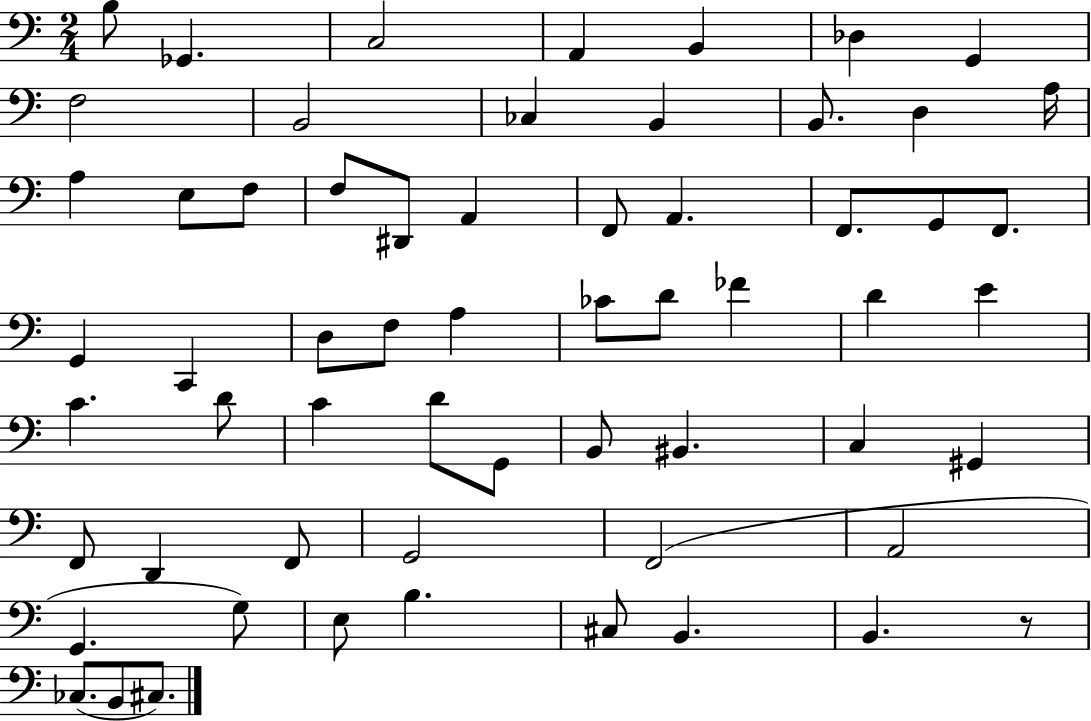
{
  \clef bass
  \numericTimeSignature
  \time 2/4
  \key c \major
  b8 ges,4. | c2 | a,4 b,4 | des4 g,4 | \break f2 | b,2 | ces4 b,4 | b,8. d4 a16 | \break a4 e8 f8 | f8 dis,8 a,4 | f,8 a,4. | f,8. g,8 f,8. | \break g,4 c,4 | d8 f8 a4 | ces'8 d'8 fes'4 | d'4 e'4 | \break c'4. d'8 | c'4 d'8 g,8 | b,8 bis,4. | c4 gis,4 | \break f,8 d,4 f,8 | g,2 | f,2( | a,2 | \break g,4. g8) | e8 b4. | cis8 b,4. | b,4. r8 | \break ces8.( b,8 cis8.) | \bar "|."
}